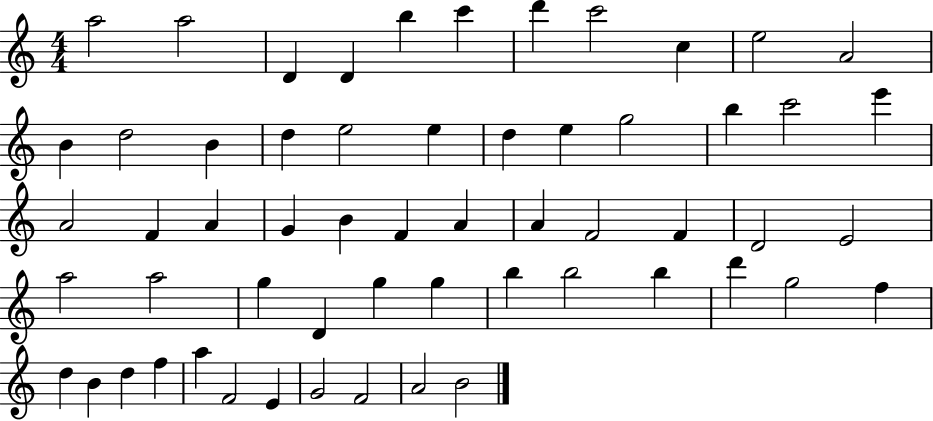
{
  \clef treble
  \numericTimeSignature
  \time 4/4
  \key c \major
  a''2 a''2 | d'4 d'4 b''4 c'''4 | d'''4 c'''2 c''4 | e''2 a'2 | \break b'4 d''2 b'4 | d''4 e''2 e''4 | d''4 e''4 g''2 | b''4 c'''2 e'''4 | \break a'2 f'4 a'4 | g'4 b'4 f'4 a'4 | a'4 f'2 f'4 | d'2 e'2 | \break a''2 a''2 | g''4 d'4 g''4 g''4 | b''4 b''2 b''4 | d'''4 g''2 f''4 | \break d''4 b'4 d''4 f''4 | a''4 f'2 e'4 | g'2 f'2 | a'2 b'2 | \break \bar "|."
}